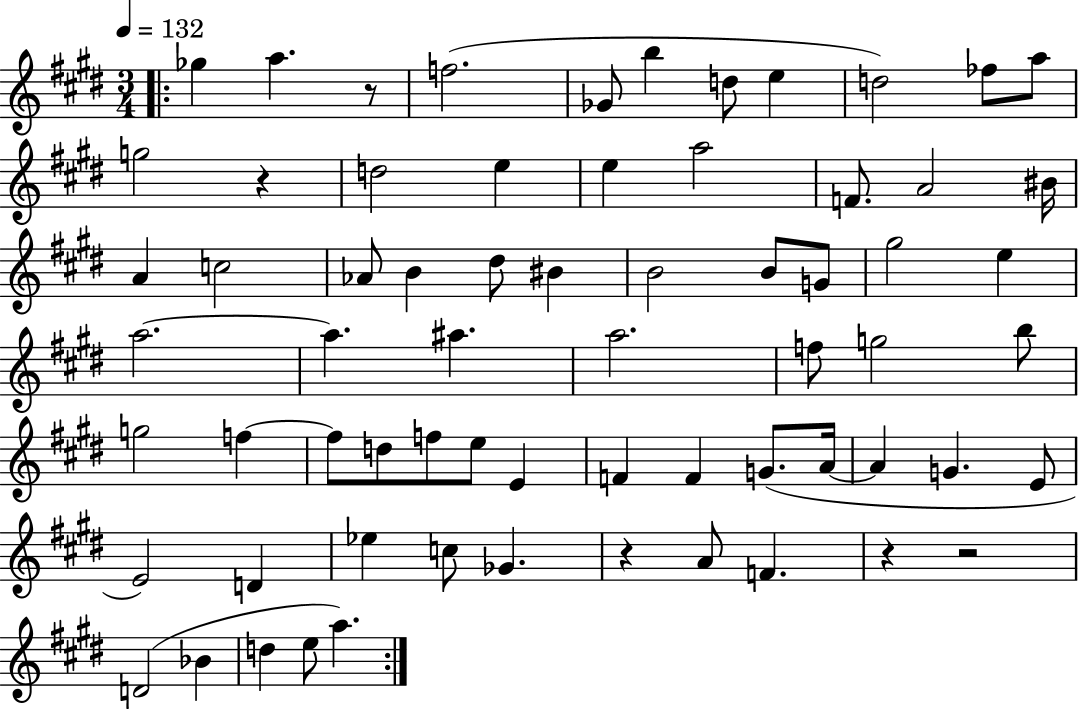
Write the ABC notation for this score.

X:1
T:
M:3/4
L:1/8
Q:1/4=132
K:E
|: _g2 a3 z | (=f6 | _G b2 =d e2 | =d4) _f a |
=g4 z2 | =d4 e2 | e2 a4 | =F3/2 A4 ^B/2 |
A2 =c4 | _A B2 d ^B2 | B4 B =G | g4 e2 |
a6- | a3 ^a3 | a6 | =f =g4 b |
=g4 =f2- | =f =d =f e E2 | =F2 =F2 (=G3/2 A/2- | A2 =G3 E |
E4) =D2 | _e2 =c _G3 | z2 A =F3 | z2 z4 |
(=D4 _B2 | =d2 e a3) :|